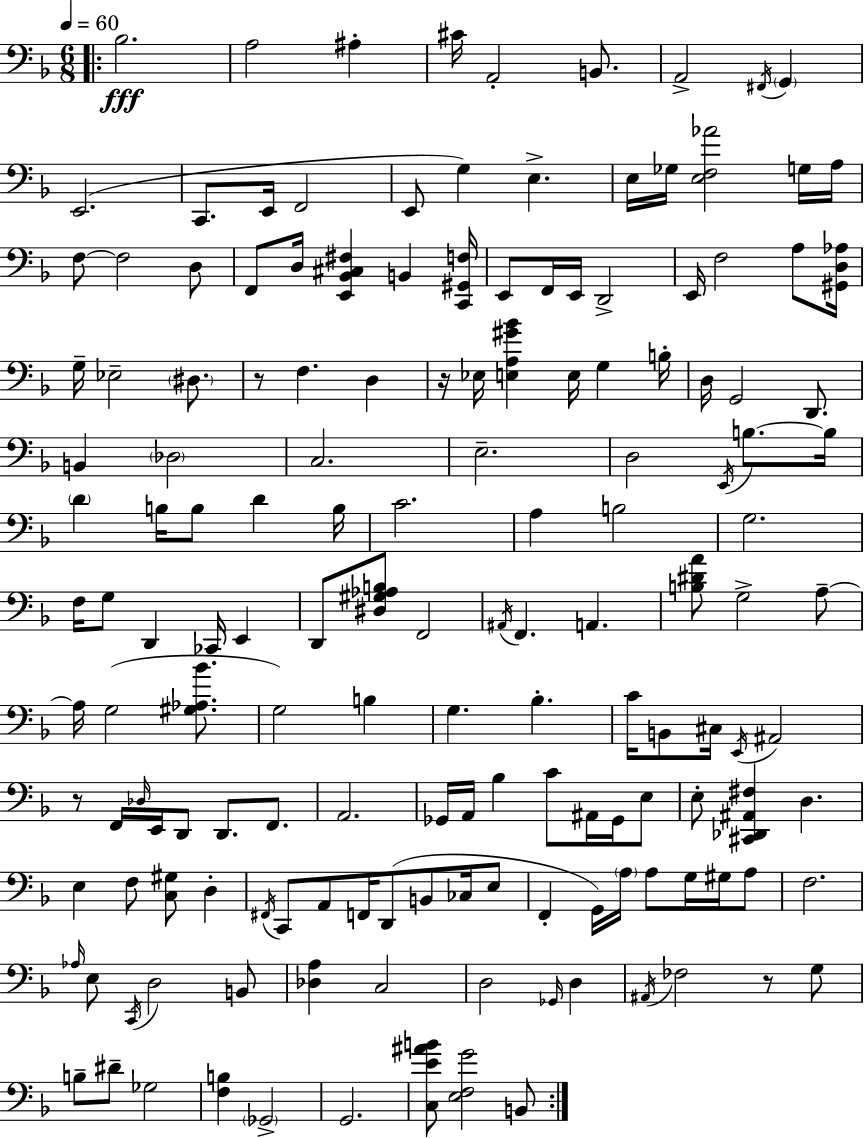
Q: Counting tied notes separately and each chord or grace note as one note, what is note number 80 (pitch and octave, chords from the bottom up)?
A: G3